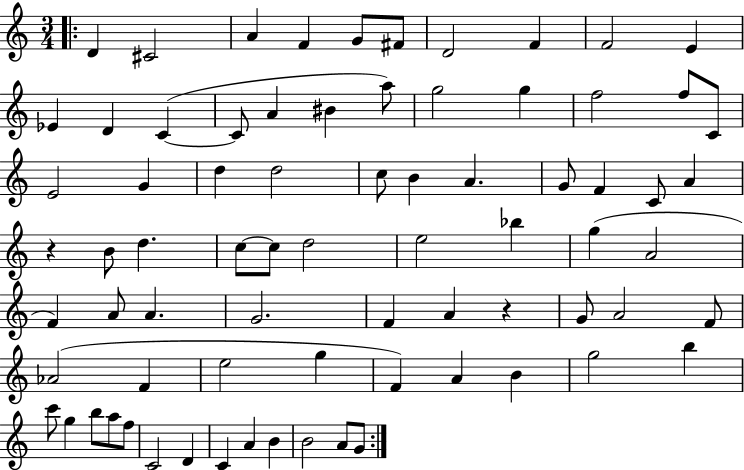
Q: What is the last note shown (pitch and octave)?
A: G4